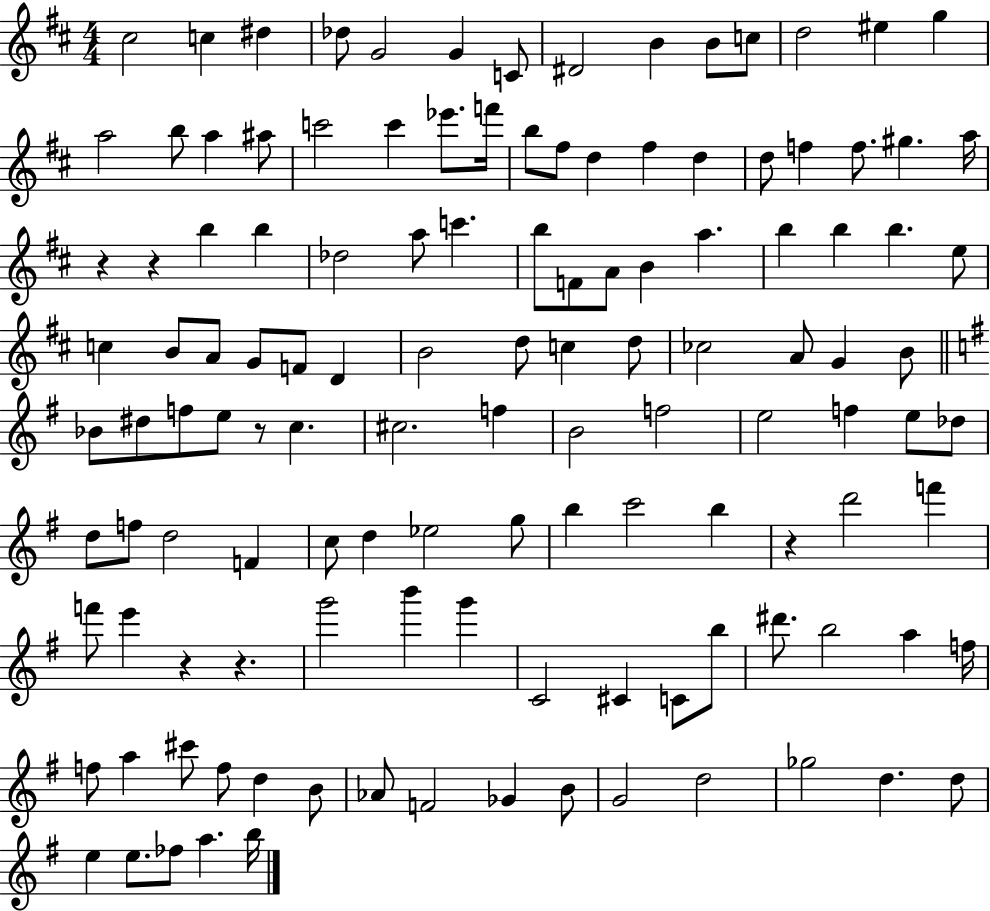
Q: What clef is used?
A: treble